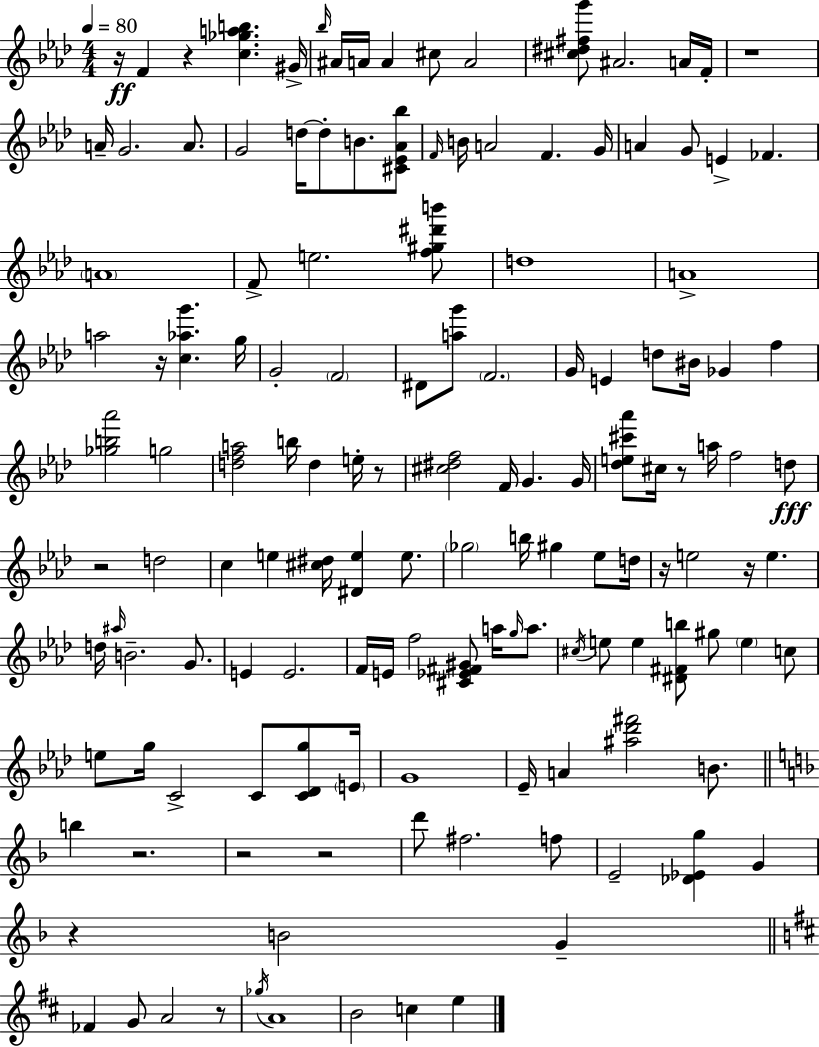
X:1
T:
M:4/4
L:1/8
Q:1/4=80
K:Ab
!ff!z/2 F2 z2 [c_g=a=b]3 !accent!^G/2 | {b/2} ^A/2 =A/2 =A2 ^c =A4 | [^c^d^fg'] ^A6 =A/2 .=F/2 | z8 |
!tenuto!=A/2 G6 =A3/2 | G4 =d/2- .=d =B3/2 [^CEA_b] | {F/2} =B/2 =A4 F3 G/2 | =A2 G !accent!=E2 _F3 |
=A8 | !accent!F =e6 [f^g^d'=b'] | =d8 | !accent!=A8 |
=a4 z/2 [c_ag']3 g/2 | .G4 F4 | ^D [=ag'] F6 | G/2 =E2 =d ^B/2 _G2 f2 |
[_g=ba']4 =g4 | [=df=a]4 =b/2 =d2 .=e/2 z | [^c^df]4 F/2 G3 G/2 | [d=e^c'a'] ^c/2 z =a/2 f4 !fff!=d |
z4 =d4 | c2 =e2 [^c^d]/2 [^D=e]2 =e3/2 | _g4 =b/2 ^g2 e =d/2 | z/2 =e4 z/2 =e3 |
=d/2 {^a/2} !tenuto!=B6 G3/2 | =E2 =E6 | F/2 =E/2 f4 [^C_E^F^G] =a/2 {=g/2} =a3/2 | {/^c/2} =e =e2 [^D^F=b] ^g =e2 =c |
=e g/2 !accent!C4 C [CDg] =E/2 | G8 | !tenuto!E/2 =A2 [^ad'^f']4 =B3/2 ||
K:Dm
=b2 z6 | z4 z4 | d' ^f6 =f | !tenuto!E4 [_D_Eg]2 G2 |
z2 =B4 !tenuto!G2 ||
K:D
_F2 G A4 z | {/_g/2} A8 | B4 =c2 e2 |]